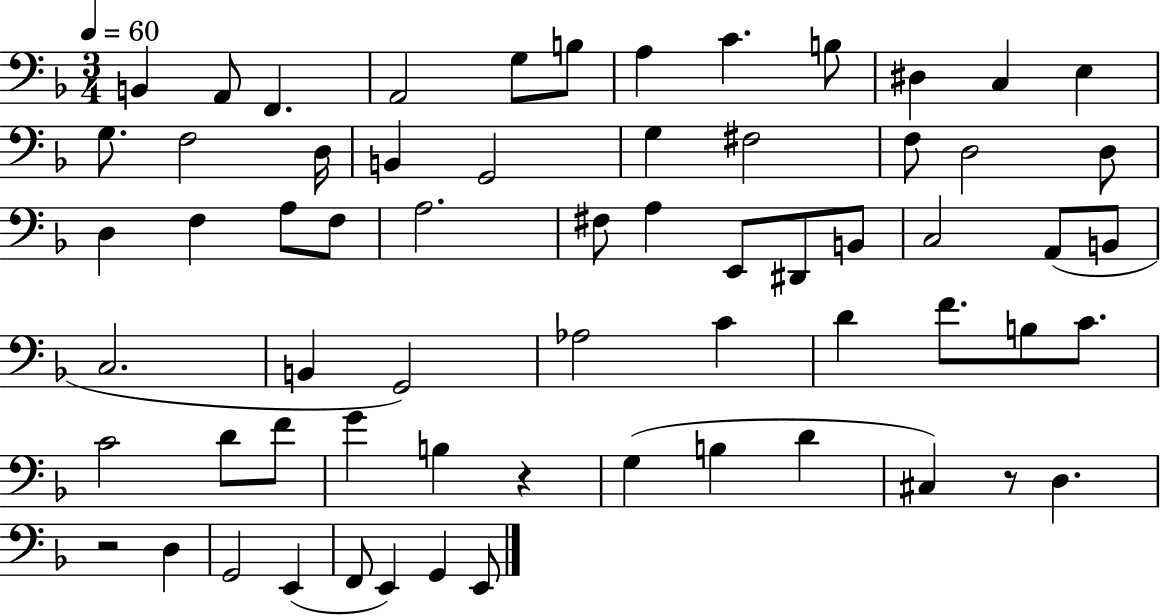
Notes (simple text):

B2/q A2/e F2/q. A2/h G3/e B3/e A3/q C4/q. B3/e D#3/q C3/q E3/q G3/e. F3/h D3/s B2/q G2/h G3/q F#3/h F3/e D3/h D3/e D3/q F3/q A3/e F3/e A3/h. F#3/e A3/q E2/e D#2/e B2/e C3/h A2/e B2/e C3/h. B2/q G2/h Ab3/h C4/q D4/q F4/e. B3/e C4/e. C4/h D4/e F4/e G4/q B3/q R/q G3/q B3/q D4/q C#3/q R/e D3/q. R/h D3/q G2/h E2/q F2/e E2/q G2/q E2/e